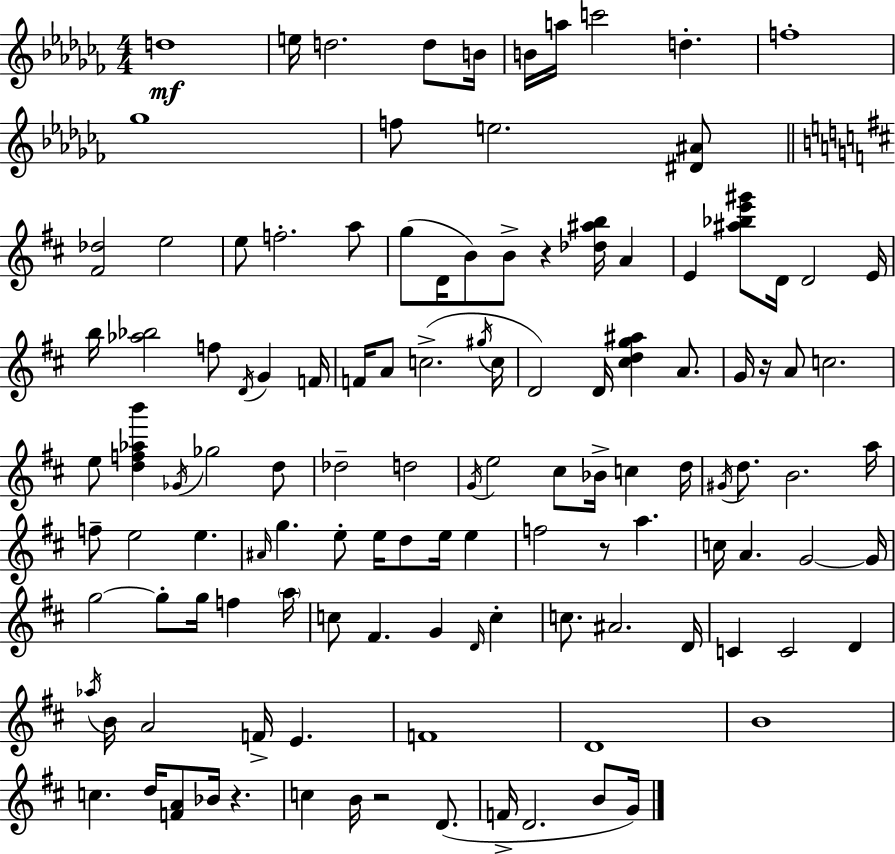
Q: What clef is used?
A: treble